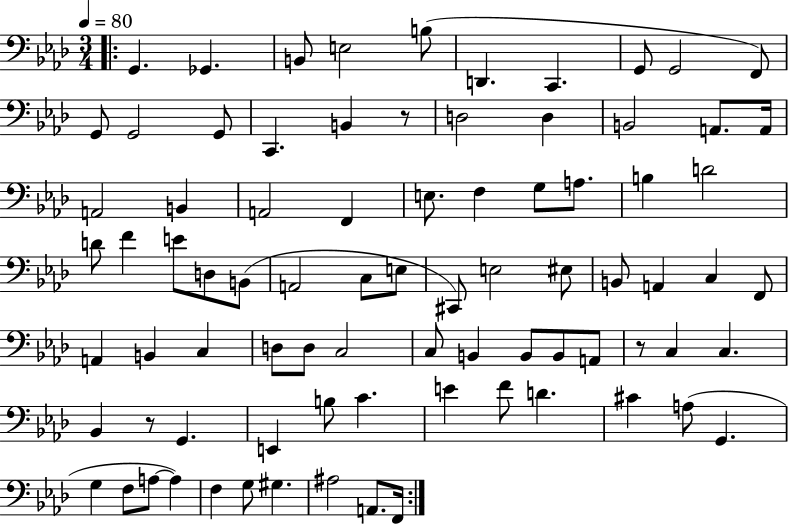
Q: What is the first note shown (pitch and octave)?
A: G2